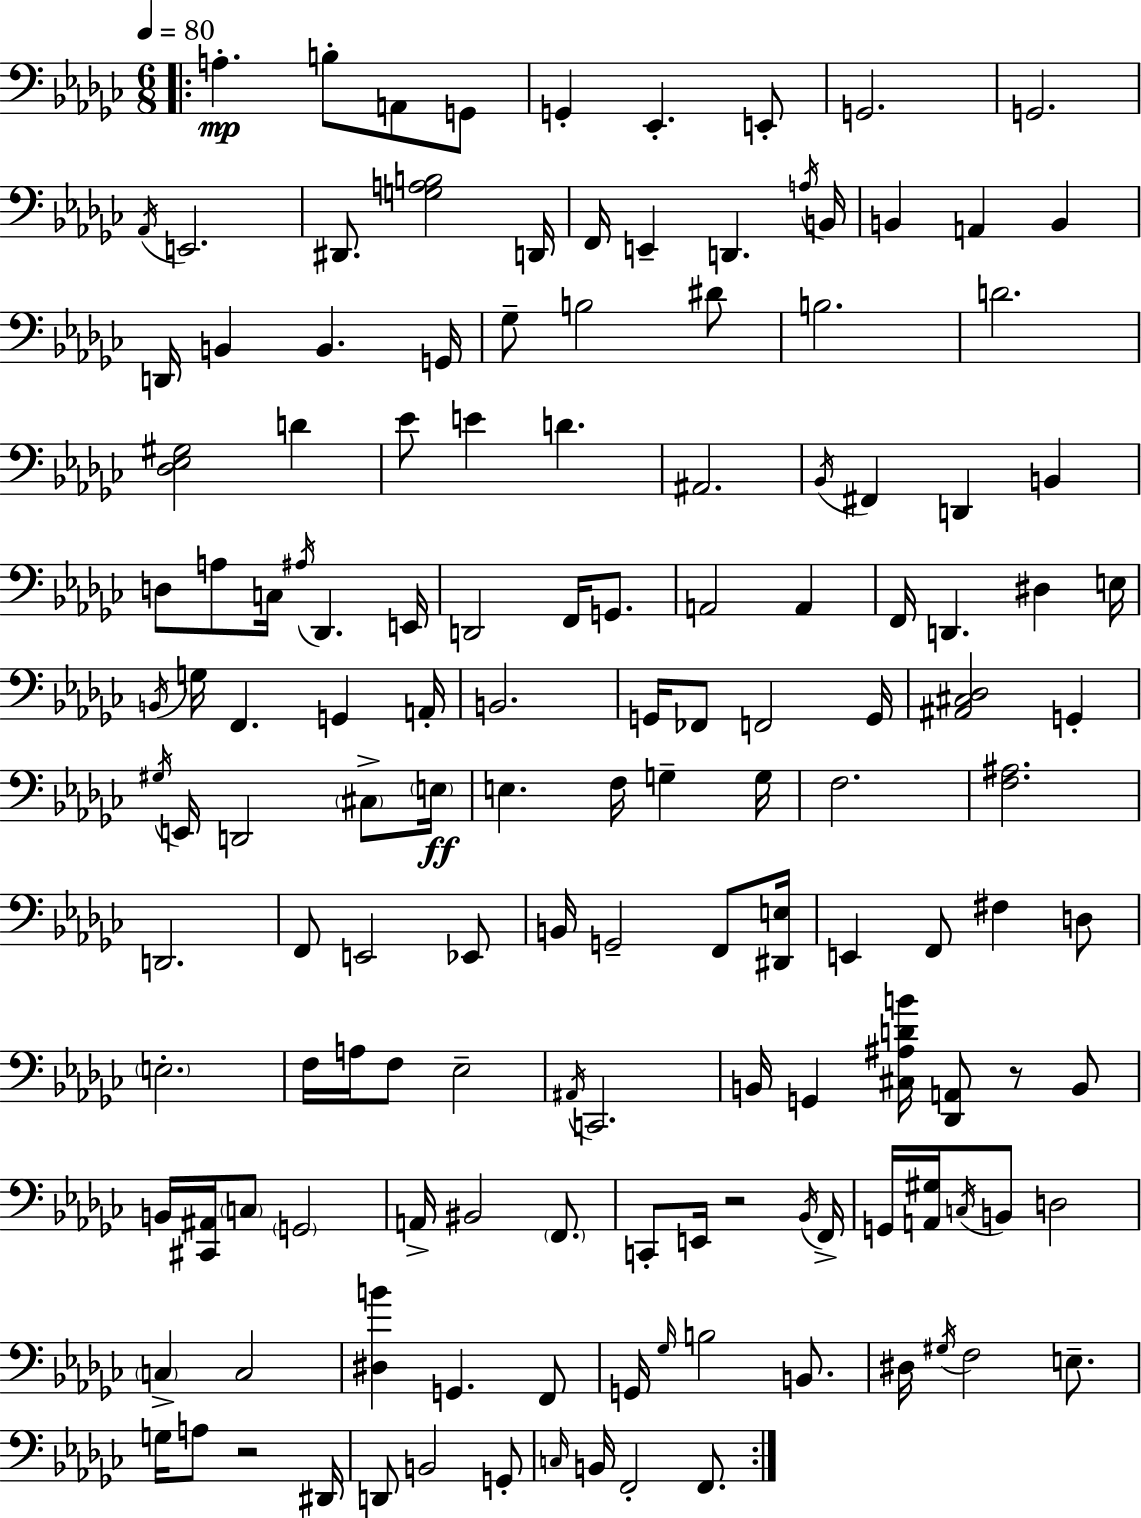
X:1
T:
M:6/8
L:1/8
Q:1/4=80
K:Ebm clef=bass
|: !mp!.=A,3 .=B, =A,, =G,, | .=G,,2 .E,,3 .=E,, | =G,,6 | =G,,6 |
{/A,,/2} =E,,6 | ^D,,3/2 [=G,=A,=B,]4 =D,,/2 | F,,/2 !tenuto!=E,,2 =D,,3 {/=A,/2} =B,,/2 | =B,,2 =A,,2 =B,,2 |
=D,,/2 =B,,2 =B,,3 =G,,/2 | !tenuto!G, =B,4 ^D | =B,6 | =D6 |
[D,E,^G,]4 =D2 | E =E2 =D3 | ^A,,6 | {/B,,/2} ^F,,2 =D,,2 =B,,2 |
=D, =A, =C,/2 {/^A,/2} _D,,3 =E,,/2 | =D,,4 F,,/2 =G,,3/2 | =A,,4 =A,,2 | F,,/2 =D,,3 ^D,2 =E,/2 |
{/=B,,/2} =G,/2 F,,3 =G,,2 .=A,,/2 | =B,,6 | =G,,/2 _F,, =F,,4 =G,,/2 | [^A,,^C,D,]4 .=G,,2 |
{/^G,/2} =E,,/2 =D,,4 !accent!^C, !ff!=E,/2 | =E,3 F,/2 !tenuto!=G,2 =G,/2 | F,6 | [F,^A,]6 |
=D,,6 | F,, =E,,4 _E,, | =B,,/2 !tenuto!=G,,4 F,, [^D,,=E,]/2 | =E,,2 F,, ^F,2 =D, |
.=E,6 | F,/2 =A,/2 F, !tenuto!E,4 | {/^A,,/2} =C,,6 | =B,,/2 =G,,2 [^C,^A,=D=B]/2 [_D,,=A,,] z =B,, |
=B,,/2 [^C,,^A,,]/2 =C, =G,,4 | !accent!=A,,/2 ^B,,4 F,,3/2 | .=C,, =E,,/2 z4 {/B,,/2} !accent!F,,/2 | =G,,/2 [=A,,^G,]/2 {/=C,/2} =B,, =D,4 |
!accent!=C,2 =C,4 | [^D,=B]2 =G,,3 F,, | =G,,/2 {_G,/2} =B,4 =B,,3/2 | ^D,/2 {/^G,/2} F,4 !tenuto!=E,3/2 |
=G,/2 =A, z4 ^D,,/2 | =D,, =B,,4 .=G,, | {=C,/2} =B,,/2 .F,,4 F,,3/2 :|